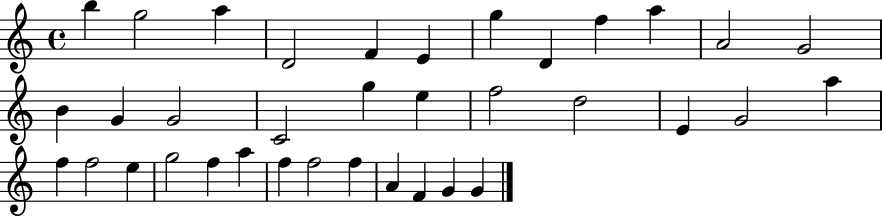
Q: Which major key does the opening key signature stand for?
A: C major